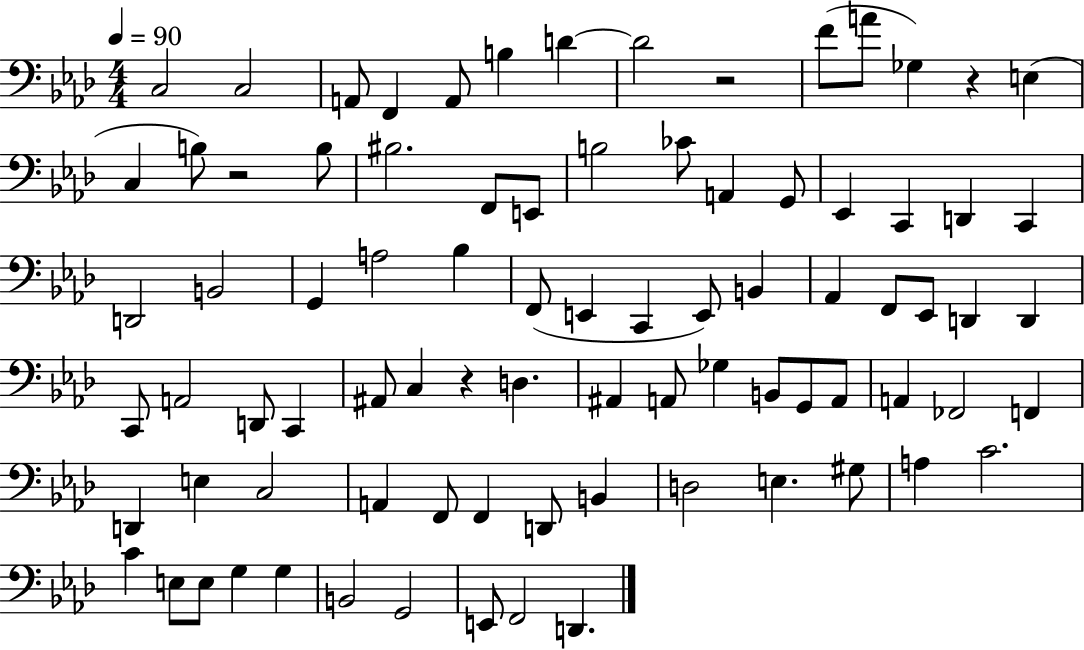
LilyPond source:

{
  \clef bass
  \numericTimeSignature
  \time 4/4
  \key aes \major
  \tempo 4 = 90
  c2 c2 | a,8 f,4 a,8 b4 d'4~ | d'2 r2 | f'8( a'8 ges4) r4 e4( | \break c4 b8) r2 b8 | bis2. f,8 e,8 | b2 ces'8 a,4 g,8 | ees,4 c,4 d,4 c,4 | \break d,2 b,2 | g,4 a2 bes4 | f,8( e,4 c,4 e,8) b,4 | aes,4 f,8 ees,8 d,4 d,4 | \break c,8 a,2 d,8 c,4 | ais,8 c4 r4 d4. | ais,4 a,8 ges4 b,8 g,8 a,8 | a,4 fes,2 f,4 | \break d,4 e4 c2 | a,4 f,8 f,4 d,8 b,4 | d2 e4. gis8 | a4 c'2. | \break c'4 e8 e8 g4 g4 | b,2 g,2 | e,8 f,2 d,4. | \bar "|."
}